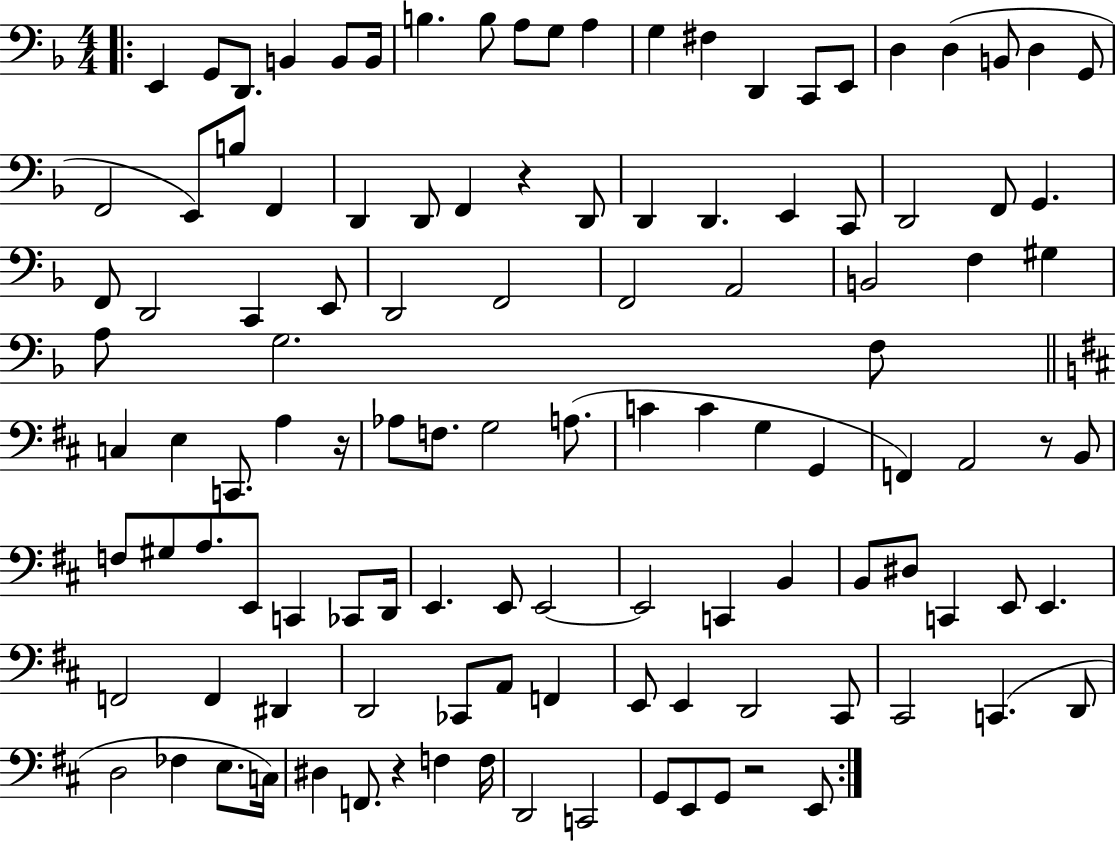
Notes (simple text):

E2/q G2/e D2/e. B2/q B2/e B2/s B3/q. B3/e A3/e G3/e A3/q G3/q F#3/q D2/q C2/e E2/e D3/q D3/q B2/e D3/q G2/e F2/h E2/e B3/e F2/q D2/q D2/e F2/q R/q D2/e D2/q D2/q. E2/q C2/e D2/h F2/e G2/q. F2/e D2/h C2/q E2/e D2/h F2/h F2/h A2/h B2/h F3/q G#3/q A3/e G3/h. F3/e C3/q E3/q C2/e. A3/q R/s Ab3/e F3/e. G3/h A3/e. C4/q C4/q G3/q G2/q F2/q A2/h R/e B2/e F3/e G#3/e A3/e. E2/e C2/q Cb2/e D2/s E2/q. E2/e E2/h E2/h C2/q B2/q B2/e D#3/e C2/q E2/e E2/q. F2/h F2/q D#2/q D2/h Cb2/e A2/e F2/q E2/e E2/q D2/h C#2/e C#2/h C2/q. D2/e D3/h Fb3/q E3/e. C3/s D#3/q F2/e. R/q F3/q F3/s D2/h C2/h G2/e E2/e G2/e R/h E2/e